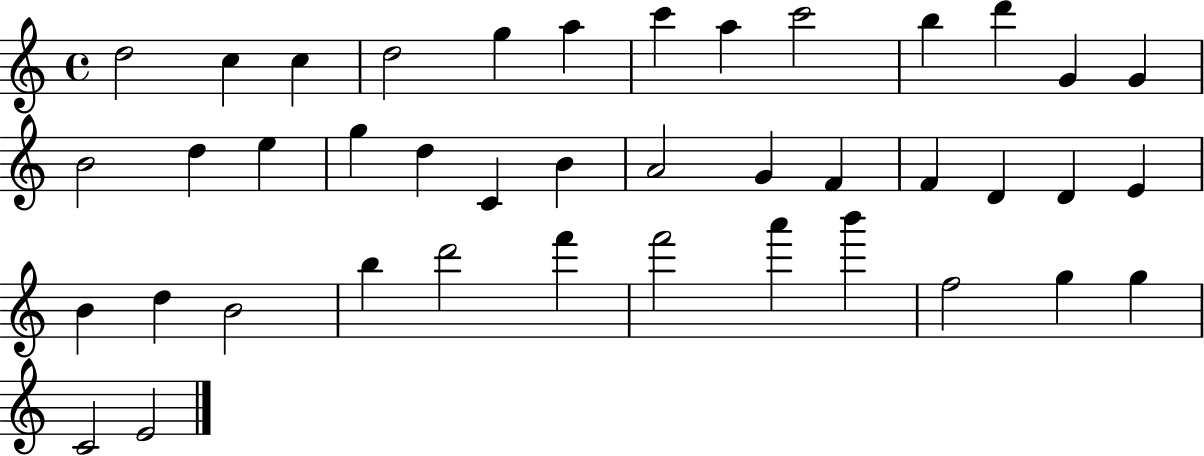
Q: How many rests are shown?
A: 0